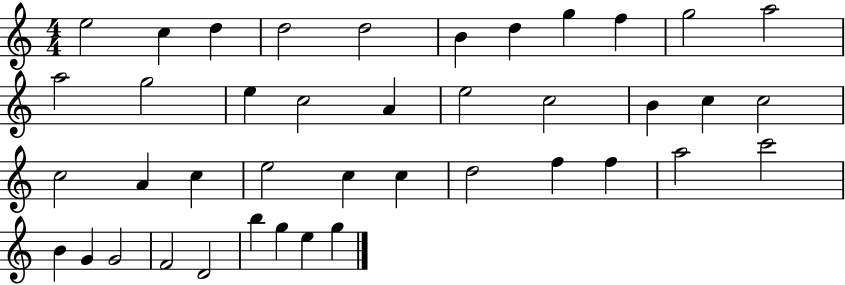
{
  \clef treble
  \numericTimeSignature
  \time 4/4
  \key c \major
  e''2 c''4 d''4 | d''2 d''2 | b'4 d''4 g''4 f''4 | g''2 a''2 | \break a''2 g''2 | e''4 c''2 a'4 | e''2 c''2 | b'4 c''4 c''2 | \break c''2 a'4 c''4 | e''2 c''4 c''4 | d''2 f''4 f''4 | a''2 c'''2 | \break b'4 g'4 g'2 | f'2 d'2 | b''4 g''4 e''4 g''4 | \bar "|."
}